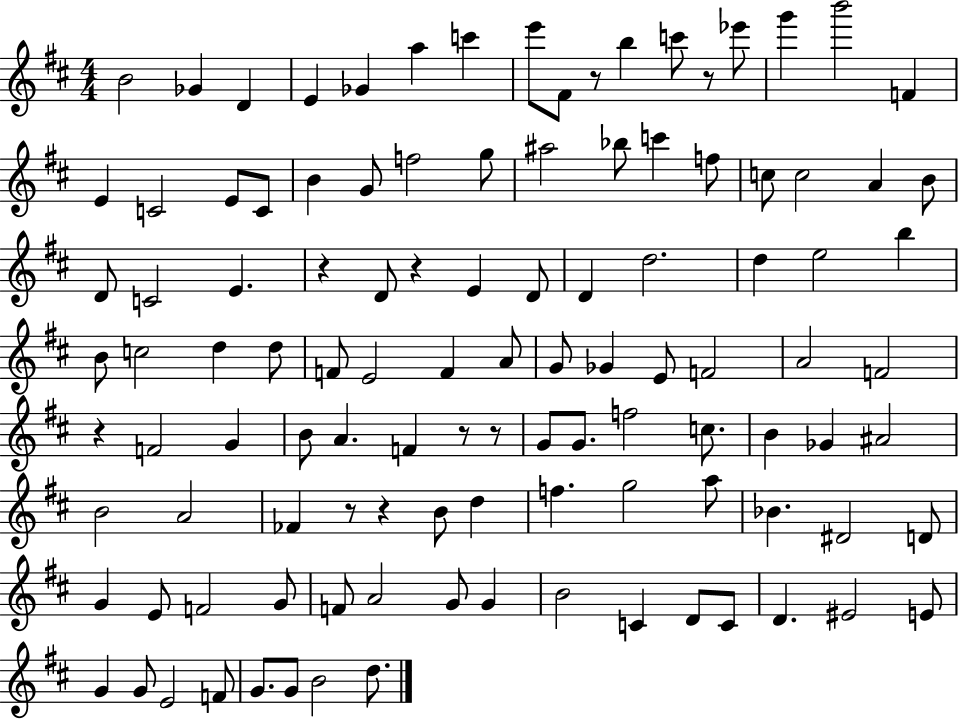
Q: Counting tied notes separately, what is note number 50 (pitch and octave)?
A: A4